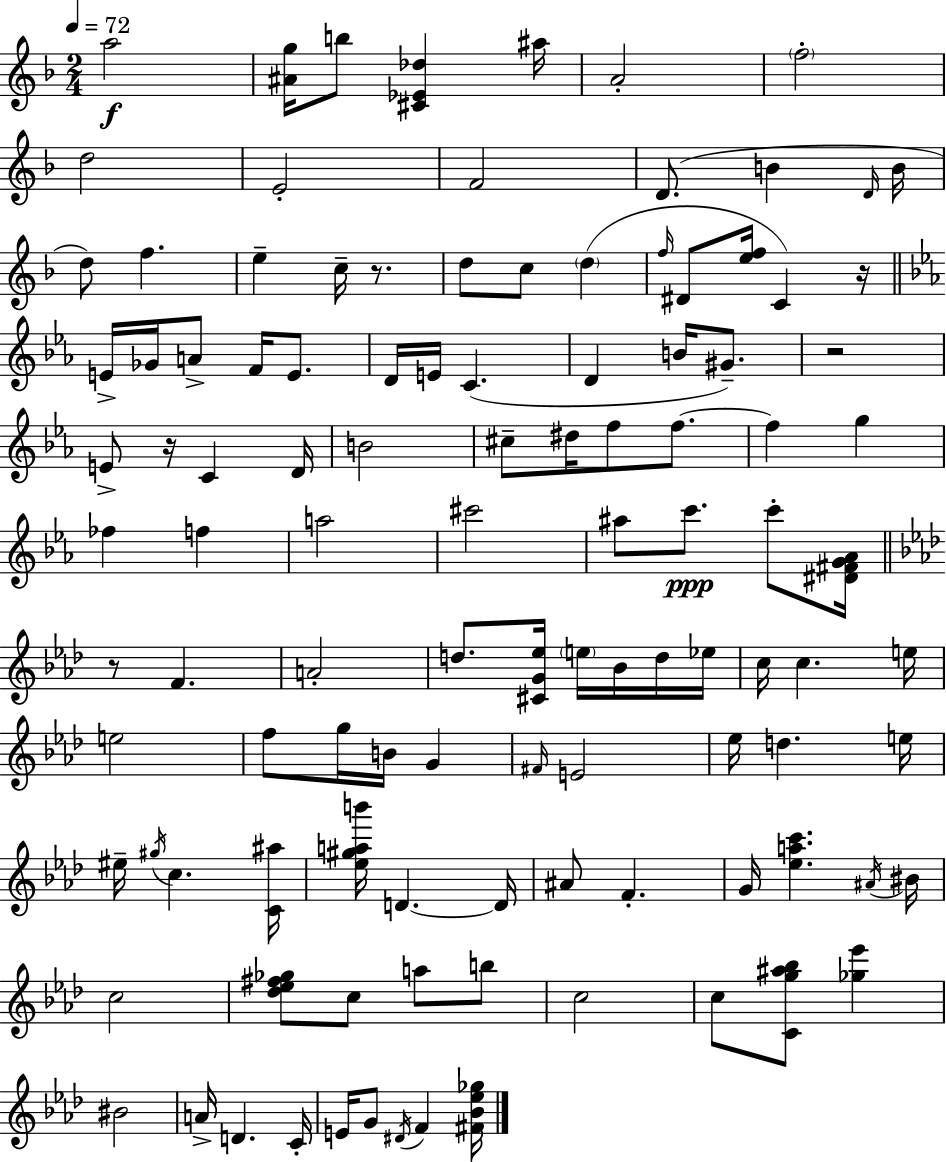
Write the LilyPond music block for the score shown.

{
  \clef treble
  \numericTimeSignature
  \time 2/4
  \key f \major
  \tempo 4 = 72
  a''2\f | <ais' g''>16 b''8 <cis' ees' des''>4 ais''16 | a'2-. | \parenthesize f''2-. | \break d''2 | e'2-. | f'2 | d'8.( b'4 \grace { d'16 } b'16 | \break d''8) f''4. | e''4-- c''16-- r8. | d''8 c''8 \parenthesize d''4( | \grace { f''16 } dis'8 <e'' f''>16 c'4) r16 | \break \bar "||" \break \key c \minor e'16-> ges'16 a'8-> f'16 e'8. | d'16 e'16 c'4.( | d'4 b'16 gis'8.--) | r2 | \break e'8-> r16 c'4 d'16 | b'2 | cis''8-- dis''16 f''8 f''8.~ | f''4 g''4 | \break fes''4 f''4 | a''2 | cis'''2 | ais''8 c'''8.\ppp c'''8-. <dis' fis' g' aes'>16 | \break \bar "||" \break \key aes \major r8 f'4. | a'2-. | d''8. <cis' g' ees''>16 \parenthesize e''16 bes'16 d''16 ees''16 | c''16 c''4. e''16 | \break e''2 | f''8 g''16 b'16 g'4 | \grace { fis'16 } e'2 | ees''16 d''4. e''16 | \break eis''16-- \acciaccatura { gis''16 } c''4. <c' ais''>16 | <ees'' gis'' a'' b'''>16 d'4.~ d'16 | ais'8 f'4.-. | g'16 <ees'' a'' c'''>4. \acciaccatura { ais'16 } bis'16 | \break c''2 | <des'' ees'' fis'' ges''>8 c''8 a''8 b''8 | c''2 | c''8 <c' g'' ais'' bes''>8 <ges'' ees'''>4 | \break bis'2 | a'16-> d'4. c'16-. | e'16 g'8 \acciaccatura { dis'16 } f'4 <fis' bes' ees'' ges''>16 | \bar "|."
}